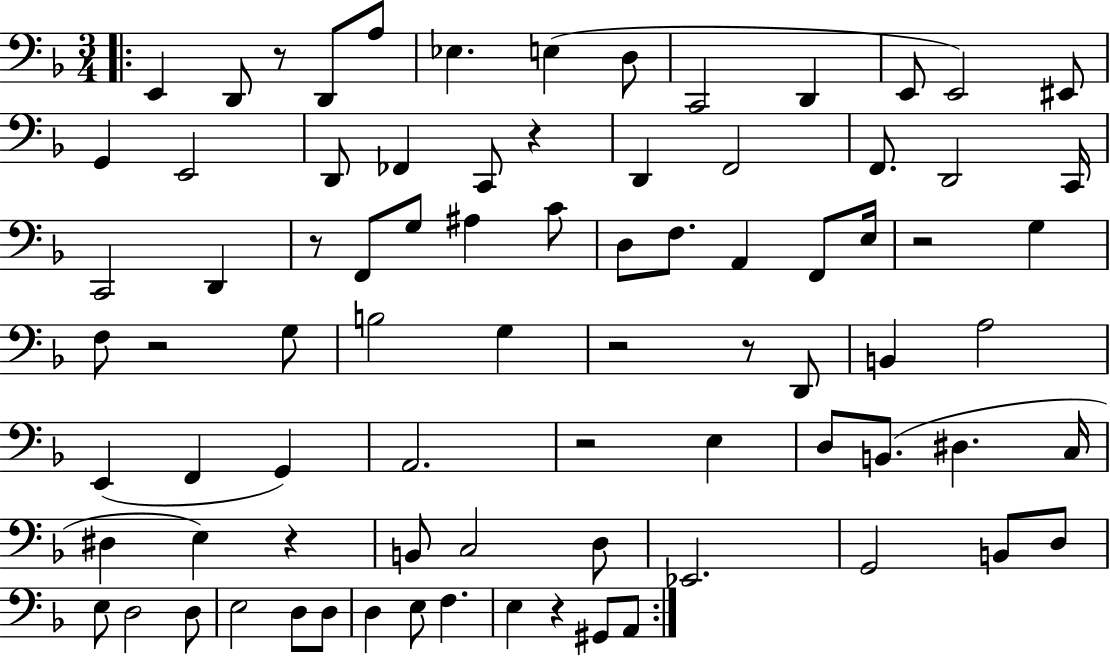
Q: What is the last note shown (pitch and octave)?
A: A2